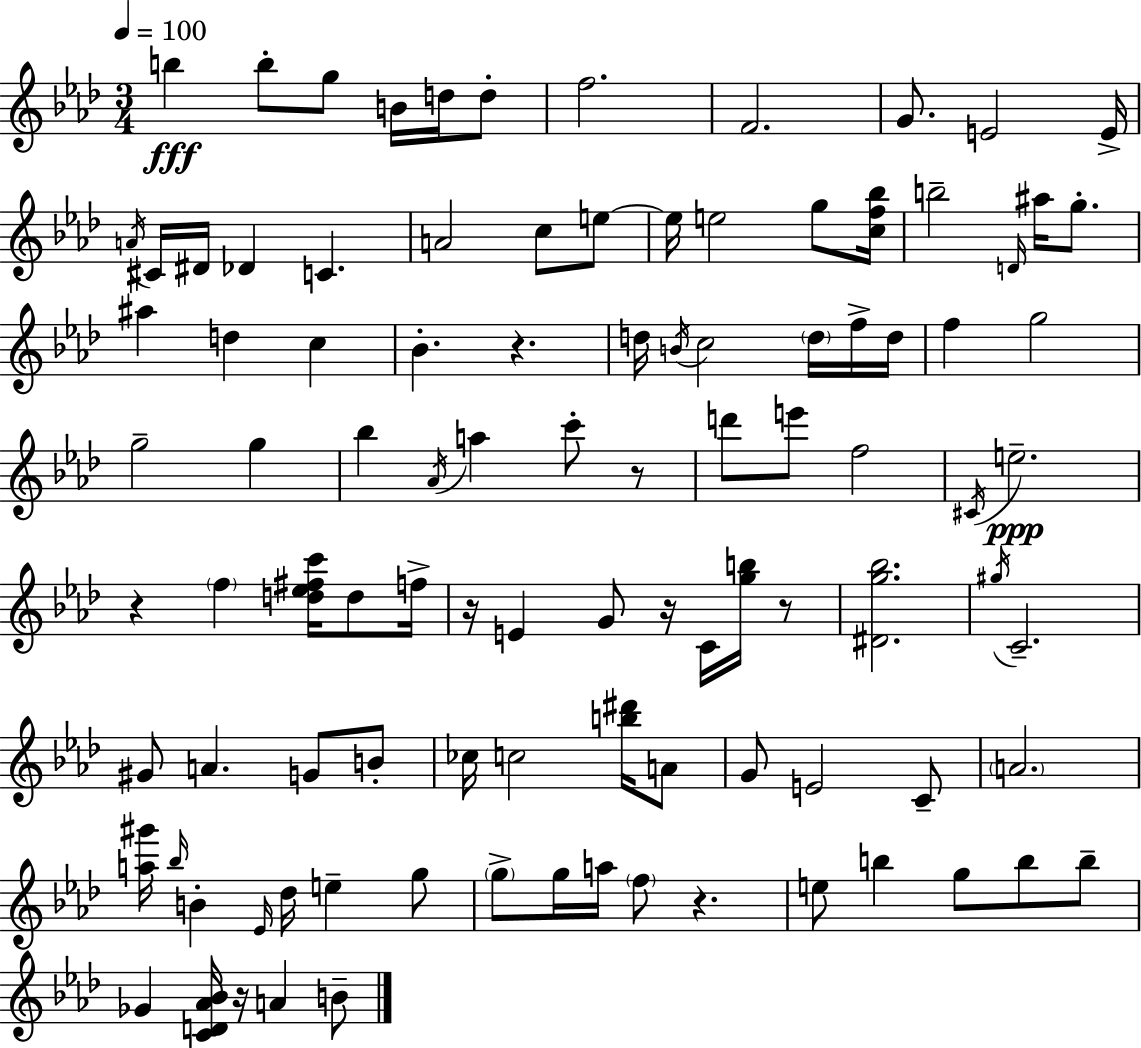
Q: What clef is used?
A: treble